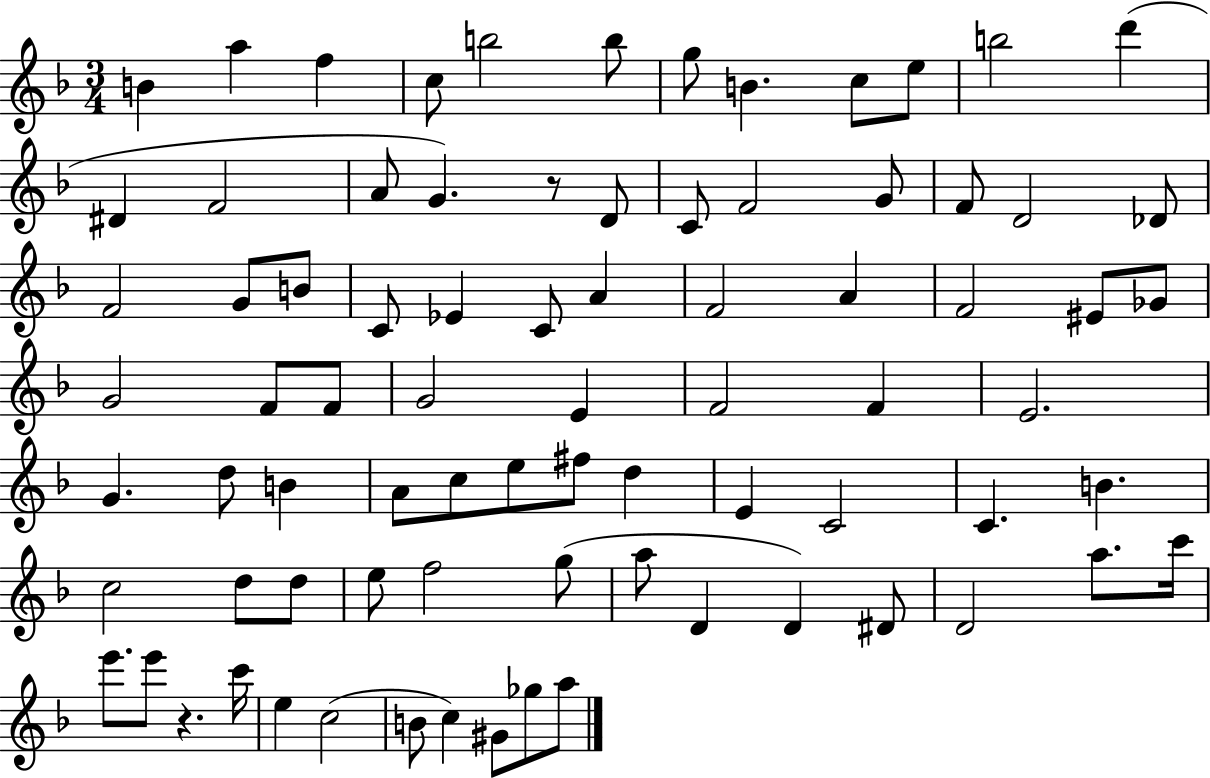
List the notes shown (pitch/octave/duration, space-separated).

B4/q A5/q F5/q C5/e B5/h B5/e G5/e B4/q. C5/e E5/e B5/h D6/q D#4/q F4/h A4/e G4/q. R/e D4/e C4/e F4/h G4/e F4/e D4/h Db4/e F4/h G4/e B4/e C4/e Eb4/q C4/e A4/q F4/h A4/q F4/h E#4/e Gb4/e G4/h F4/e F4/e G4/h E4/q F4/h F4/q E4/h. G4/q. D5/e B4/q A4/e C5/e E5/e F#5/e D5/q E4/q C4/h C4/q. B4/q. C5/h D5/e D5/e E5/e F5/h G5/e A5/e D4/q D4/q D#4/e D4/h A5/e. C6/s E6/e. E6/e R/q. C6/s E5/q C5/h B4/e C5/q G#4/e Gb5/e A5/e